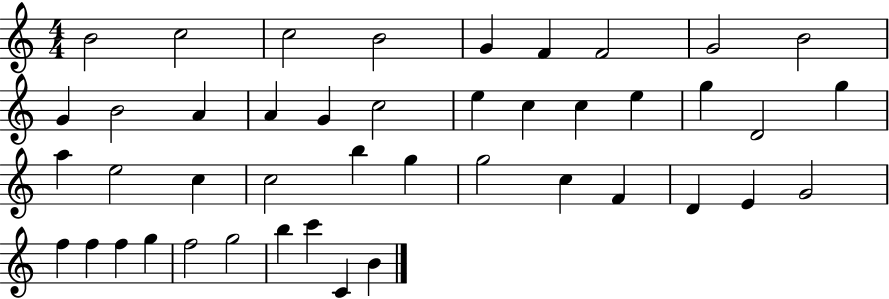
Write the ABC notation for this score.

X:1
T:
M:4/4
L:1/8
K:C
B4 c4 | c4 B4 | G2 F2 F4 | G4 B4 |
G2 B4 A2 | A2 G2 c4 | e2 c2 c2 e2 | g2 D4 g2 |
a2 e4 c2 | c4 b2 g2 | g4 c2 F2 | D2 E2 G4 |
f2 f2 f2 g2 | f4 g4 | b2 c'2 C2 B2 |]